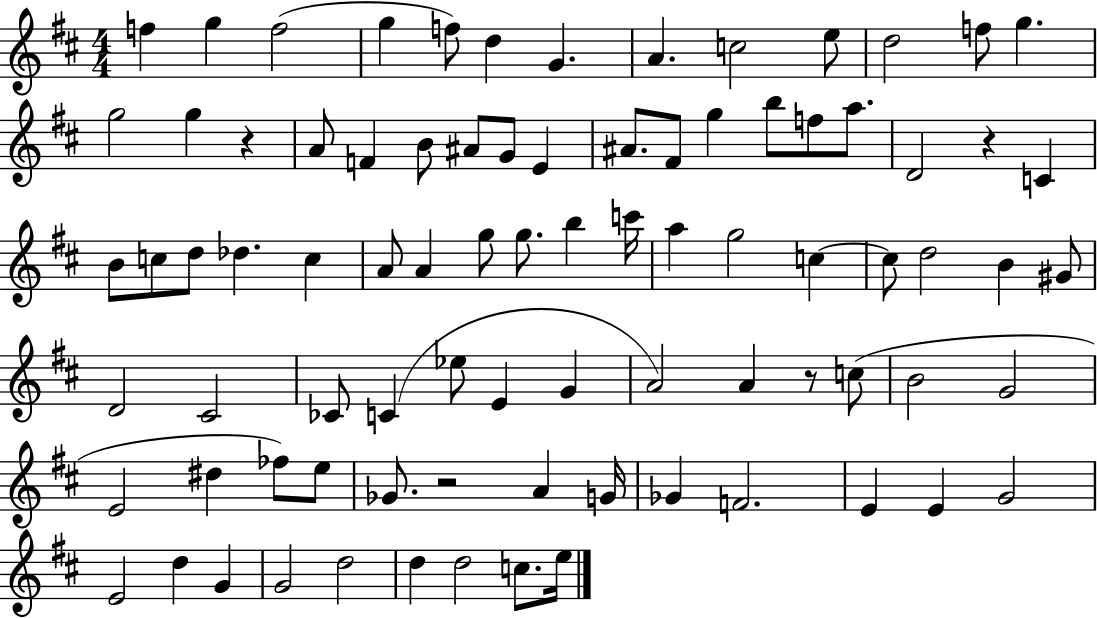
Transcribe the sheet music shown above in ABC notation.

X:1
T:
M:4/4
L:1/8
K:D
=f2 g2 (=f4 | g2 =f) d2 G3 | A3 =c4 e | d4 =f g3 |
g4 g2 z2 | A =F2 B ^A G E2 | ^A3/2 F g2 b =f =a3/2 | D4 z2 =C2 |
B =c d _d3 =c2 | A A2 g g3/2 b2 =c'/2 | a2 g4 =c2- | =c d4 B2 ^G |
D4 C4 | _C (=C2 _e =E2 G2 | A4) A2 z (=c | B4 G4 |
E4 ^d2 _f) e | _G3/2 z4 A2 =G/2 | _G2 =F6 | E2 E2 G4 |
E4 d2 G2 | G4 d4 | d2 d4 =c3/2 e/2 |]